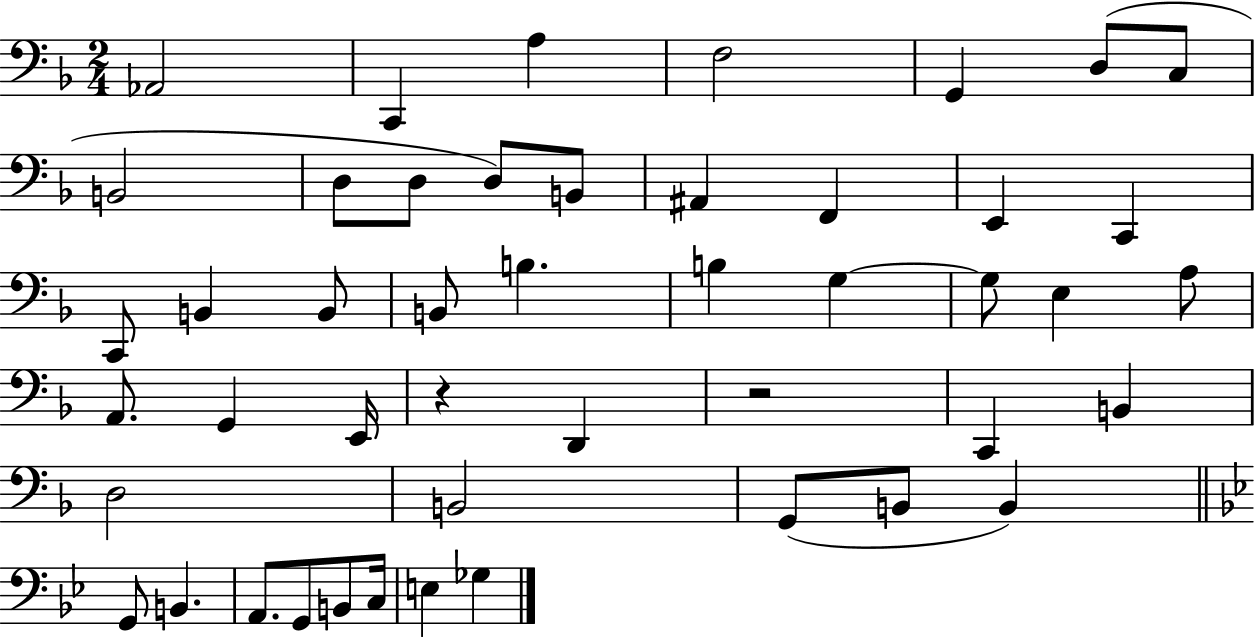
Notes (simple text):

Ab2/h C2/q A3/q F3/h G2/q D3/e C3/e B2/h D3/e D3/e D3/e B2/e A#2/q F2/q E2/q C2/q C2/e B2/q B2/e B2/e B3/q. B3/q G3/q G3/e E3/q A3/e A2/e. G2/q E2/s R/q D2/q R/h C2/q B2/q D3/h B2/h G2/e B2/e B2/q G2/e B2/q. A2/e. G2/e B2/e C3/s E3/q Gb3/q